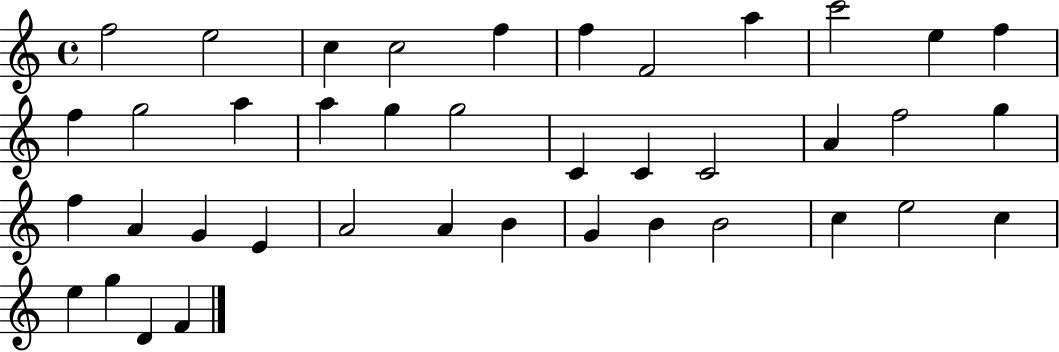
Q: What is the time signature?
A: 4/4